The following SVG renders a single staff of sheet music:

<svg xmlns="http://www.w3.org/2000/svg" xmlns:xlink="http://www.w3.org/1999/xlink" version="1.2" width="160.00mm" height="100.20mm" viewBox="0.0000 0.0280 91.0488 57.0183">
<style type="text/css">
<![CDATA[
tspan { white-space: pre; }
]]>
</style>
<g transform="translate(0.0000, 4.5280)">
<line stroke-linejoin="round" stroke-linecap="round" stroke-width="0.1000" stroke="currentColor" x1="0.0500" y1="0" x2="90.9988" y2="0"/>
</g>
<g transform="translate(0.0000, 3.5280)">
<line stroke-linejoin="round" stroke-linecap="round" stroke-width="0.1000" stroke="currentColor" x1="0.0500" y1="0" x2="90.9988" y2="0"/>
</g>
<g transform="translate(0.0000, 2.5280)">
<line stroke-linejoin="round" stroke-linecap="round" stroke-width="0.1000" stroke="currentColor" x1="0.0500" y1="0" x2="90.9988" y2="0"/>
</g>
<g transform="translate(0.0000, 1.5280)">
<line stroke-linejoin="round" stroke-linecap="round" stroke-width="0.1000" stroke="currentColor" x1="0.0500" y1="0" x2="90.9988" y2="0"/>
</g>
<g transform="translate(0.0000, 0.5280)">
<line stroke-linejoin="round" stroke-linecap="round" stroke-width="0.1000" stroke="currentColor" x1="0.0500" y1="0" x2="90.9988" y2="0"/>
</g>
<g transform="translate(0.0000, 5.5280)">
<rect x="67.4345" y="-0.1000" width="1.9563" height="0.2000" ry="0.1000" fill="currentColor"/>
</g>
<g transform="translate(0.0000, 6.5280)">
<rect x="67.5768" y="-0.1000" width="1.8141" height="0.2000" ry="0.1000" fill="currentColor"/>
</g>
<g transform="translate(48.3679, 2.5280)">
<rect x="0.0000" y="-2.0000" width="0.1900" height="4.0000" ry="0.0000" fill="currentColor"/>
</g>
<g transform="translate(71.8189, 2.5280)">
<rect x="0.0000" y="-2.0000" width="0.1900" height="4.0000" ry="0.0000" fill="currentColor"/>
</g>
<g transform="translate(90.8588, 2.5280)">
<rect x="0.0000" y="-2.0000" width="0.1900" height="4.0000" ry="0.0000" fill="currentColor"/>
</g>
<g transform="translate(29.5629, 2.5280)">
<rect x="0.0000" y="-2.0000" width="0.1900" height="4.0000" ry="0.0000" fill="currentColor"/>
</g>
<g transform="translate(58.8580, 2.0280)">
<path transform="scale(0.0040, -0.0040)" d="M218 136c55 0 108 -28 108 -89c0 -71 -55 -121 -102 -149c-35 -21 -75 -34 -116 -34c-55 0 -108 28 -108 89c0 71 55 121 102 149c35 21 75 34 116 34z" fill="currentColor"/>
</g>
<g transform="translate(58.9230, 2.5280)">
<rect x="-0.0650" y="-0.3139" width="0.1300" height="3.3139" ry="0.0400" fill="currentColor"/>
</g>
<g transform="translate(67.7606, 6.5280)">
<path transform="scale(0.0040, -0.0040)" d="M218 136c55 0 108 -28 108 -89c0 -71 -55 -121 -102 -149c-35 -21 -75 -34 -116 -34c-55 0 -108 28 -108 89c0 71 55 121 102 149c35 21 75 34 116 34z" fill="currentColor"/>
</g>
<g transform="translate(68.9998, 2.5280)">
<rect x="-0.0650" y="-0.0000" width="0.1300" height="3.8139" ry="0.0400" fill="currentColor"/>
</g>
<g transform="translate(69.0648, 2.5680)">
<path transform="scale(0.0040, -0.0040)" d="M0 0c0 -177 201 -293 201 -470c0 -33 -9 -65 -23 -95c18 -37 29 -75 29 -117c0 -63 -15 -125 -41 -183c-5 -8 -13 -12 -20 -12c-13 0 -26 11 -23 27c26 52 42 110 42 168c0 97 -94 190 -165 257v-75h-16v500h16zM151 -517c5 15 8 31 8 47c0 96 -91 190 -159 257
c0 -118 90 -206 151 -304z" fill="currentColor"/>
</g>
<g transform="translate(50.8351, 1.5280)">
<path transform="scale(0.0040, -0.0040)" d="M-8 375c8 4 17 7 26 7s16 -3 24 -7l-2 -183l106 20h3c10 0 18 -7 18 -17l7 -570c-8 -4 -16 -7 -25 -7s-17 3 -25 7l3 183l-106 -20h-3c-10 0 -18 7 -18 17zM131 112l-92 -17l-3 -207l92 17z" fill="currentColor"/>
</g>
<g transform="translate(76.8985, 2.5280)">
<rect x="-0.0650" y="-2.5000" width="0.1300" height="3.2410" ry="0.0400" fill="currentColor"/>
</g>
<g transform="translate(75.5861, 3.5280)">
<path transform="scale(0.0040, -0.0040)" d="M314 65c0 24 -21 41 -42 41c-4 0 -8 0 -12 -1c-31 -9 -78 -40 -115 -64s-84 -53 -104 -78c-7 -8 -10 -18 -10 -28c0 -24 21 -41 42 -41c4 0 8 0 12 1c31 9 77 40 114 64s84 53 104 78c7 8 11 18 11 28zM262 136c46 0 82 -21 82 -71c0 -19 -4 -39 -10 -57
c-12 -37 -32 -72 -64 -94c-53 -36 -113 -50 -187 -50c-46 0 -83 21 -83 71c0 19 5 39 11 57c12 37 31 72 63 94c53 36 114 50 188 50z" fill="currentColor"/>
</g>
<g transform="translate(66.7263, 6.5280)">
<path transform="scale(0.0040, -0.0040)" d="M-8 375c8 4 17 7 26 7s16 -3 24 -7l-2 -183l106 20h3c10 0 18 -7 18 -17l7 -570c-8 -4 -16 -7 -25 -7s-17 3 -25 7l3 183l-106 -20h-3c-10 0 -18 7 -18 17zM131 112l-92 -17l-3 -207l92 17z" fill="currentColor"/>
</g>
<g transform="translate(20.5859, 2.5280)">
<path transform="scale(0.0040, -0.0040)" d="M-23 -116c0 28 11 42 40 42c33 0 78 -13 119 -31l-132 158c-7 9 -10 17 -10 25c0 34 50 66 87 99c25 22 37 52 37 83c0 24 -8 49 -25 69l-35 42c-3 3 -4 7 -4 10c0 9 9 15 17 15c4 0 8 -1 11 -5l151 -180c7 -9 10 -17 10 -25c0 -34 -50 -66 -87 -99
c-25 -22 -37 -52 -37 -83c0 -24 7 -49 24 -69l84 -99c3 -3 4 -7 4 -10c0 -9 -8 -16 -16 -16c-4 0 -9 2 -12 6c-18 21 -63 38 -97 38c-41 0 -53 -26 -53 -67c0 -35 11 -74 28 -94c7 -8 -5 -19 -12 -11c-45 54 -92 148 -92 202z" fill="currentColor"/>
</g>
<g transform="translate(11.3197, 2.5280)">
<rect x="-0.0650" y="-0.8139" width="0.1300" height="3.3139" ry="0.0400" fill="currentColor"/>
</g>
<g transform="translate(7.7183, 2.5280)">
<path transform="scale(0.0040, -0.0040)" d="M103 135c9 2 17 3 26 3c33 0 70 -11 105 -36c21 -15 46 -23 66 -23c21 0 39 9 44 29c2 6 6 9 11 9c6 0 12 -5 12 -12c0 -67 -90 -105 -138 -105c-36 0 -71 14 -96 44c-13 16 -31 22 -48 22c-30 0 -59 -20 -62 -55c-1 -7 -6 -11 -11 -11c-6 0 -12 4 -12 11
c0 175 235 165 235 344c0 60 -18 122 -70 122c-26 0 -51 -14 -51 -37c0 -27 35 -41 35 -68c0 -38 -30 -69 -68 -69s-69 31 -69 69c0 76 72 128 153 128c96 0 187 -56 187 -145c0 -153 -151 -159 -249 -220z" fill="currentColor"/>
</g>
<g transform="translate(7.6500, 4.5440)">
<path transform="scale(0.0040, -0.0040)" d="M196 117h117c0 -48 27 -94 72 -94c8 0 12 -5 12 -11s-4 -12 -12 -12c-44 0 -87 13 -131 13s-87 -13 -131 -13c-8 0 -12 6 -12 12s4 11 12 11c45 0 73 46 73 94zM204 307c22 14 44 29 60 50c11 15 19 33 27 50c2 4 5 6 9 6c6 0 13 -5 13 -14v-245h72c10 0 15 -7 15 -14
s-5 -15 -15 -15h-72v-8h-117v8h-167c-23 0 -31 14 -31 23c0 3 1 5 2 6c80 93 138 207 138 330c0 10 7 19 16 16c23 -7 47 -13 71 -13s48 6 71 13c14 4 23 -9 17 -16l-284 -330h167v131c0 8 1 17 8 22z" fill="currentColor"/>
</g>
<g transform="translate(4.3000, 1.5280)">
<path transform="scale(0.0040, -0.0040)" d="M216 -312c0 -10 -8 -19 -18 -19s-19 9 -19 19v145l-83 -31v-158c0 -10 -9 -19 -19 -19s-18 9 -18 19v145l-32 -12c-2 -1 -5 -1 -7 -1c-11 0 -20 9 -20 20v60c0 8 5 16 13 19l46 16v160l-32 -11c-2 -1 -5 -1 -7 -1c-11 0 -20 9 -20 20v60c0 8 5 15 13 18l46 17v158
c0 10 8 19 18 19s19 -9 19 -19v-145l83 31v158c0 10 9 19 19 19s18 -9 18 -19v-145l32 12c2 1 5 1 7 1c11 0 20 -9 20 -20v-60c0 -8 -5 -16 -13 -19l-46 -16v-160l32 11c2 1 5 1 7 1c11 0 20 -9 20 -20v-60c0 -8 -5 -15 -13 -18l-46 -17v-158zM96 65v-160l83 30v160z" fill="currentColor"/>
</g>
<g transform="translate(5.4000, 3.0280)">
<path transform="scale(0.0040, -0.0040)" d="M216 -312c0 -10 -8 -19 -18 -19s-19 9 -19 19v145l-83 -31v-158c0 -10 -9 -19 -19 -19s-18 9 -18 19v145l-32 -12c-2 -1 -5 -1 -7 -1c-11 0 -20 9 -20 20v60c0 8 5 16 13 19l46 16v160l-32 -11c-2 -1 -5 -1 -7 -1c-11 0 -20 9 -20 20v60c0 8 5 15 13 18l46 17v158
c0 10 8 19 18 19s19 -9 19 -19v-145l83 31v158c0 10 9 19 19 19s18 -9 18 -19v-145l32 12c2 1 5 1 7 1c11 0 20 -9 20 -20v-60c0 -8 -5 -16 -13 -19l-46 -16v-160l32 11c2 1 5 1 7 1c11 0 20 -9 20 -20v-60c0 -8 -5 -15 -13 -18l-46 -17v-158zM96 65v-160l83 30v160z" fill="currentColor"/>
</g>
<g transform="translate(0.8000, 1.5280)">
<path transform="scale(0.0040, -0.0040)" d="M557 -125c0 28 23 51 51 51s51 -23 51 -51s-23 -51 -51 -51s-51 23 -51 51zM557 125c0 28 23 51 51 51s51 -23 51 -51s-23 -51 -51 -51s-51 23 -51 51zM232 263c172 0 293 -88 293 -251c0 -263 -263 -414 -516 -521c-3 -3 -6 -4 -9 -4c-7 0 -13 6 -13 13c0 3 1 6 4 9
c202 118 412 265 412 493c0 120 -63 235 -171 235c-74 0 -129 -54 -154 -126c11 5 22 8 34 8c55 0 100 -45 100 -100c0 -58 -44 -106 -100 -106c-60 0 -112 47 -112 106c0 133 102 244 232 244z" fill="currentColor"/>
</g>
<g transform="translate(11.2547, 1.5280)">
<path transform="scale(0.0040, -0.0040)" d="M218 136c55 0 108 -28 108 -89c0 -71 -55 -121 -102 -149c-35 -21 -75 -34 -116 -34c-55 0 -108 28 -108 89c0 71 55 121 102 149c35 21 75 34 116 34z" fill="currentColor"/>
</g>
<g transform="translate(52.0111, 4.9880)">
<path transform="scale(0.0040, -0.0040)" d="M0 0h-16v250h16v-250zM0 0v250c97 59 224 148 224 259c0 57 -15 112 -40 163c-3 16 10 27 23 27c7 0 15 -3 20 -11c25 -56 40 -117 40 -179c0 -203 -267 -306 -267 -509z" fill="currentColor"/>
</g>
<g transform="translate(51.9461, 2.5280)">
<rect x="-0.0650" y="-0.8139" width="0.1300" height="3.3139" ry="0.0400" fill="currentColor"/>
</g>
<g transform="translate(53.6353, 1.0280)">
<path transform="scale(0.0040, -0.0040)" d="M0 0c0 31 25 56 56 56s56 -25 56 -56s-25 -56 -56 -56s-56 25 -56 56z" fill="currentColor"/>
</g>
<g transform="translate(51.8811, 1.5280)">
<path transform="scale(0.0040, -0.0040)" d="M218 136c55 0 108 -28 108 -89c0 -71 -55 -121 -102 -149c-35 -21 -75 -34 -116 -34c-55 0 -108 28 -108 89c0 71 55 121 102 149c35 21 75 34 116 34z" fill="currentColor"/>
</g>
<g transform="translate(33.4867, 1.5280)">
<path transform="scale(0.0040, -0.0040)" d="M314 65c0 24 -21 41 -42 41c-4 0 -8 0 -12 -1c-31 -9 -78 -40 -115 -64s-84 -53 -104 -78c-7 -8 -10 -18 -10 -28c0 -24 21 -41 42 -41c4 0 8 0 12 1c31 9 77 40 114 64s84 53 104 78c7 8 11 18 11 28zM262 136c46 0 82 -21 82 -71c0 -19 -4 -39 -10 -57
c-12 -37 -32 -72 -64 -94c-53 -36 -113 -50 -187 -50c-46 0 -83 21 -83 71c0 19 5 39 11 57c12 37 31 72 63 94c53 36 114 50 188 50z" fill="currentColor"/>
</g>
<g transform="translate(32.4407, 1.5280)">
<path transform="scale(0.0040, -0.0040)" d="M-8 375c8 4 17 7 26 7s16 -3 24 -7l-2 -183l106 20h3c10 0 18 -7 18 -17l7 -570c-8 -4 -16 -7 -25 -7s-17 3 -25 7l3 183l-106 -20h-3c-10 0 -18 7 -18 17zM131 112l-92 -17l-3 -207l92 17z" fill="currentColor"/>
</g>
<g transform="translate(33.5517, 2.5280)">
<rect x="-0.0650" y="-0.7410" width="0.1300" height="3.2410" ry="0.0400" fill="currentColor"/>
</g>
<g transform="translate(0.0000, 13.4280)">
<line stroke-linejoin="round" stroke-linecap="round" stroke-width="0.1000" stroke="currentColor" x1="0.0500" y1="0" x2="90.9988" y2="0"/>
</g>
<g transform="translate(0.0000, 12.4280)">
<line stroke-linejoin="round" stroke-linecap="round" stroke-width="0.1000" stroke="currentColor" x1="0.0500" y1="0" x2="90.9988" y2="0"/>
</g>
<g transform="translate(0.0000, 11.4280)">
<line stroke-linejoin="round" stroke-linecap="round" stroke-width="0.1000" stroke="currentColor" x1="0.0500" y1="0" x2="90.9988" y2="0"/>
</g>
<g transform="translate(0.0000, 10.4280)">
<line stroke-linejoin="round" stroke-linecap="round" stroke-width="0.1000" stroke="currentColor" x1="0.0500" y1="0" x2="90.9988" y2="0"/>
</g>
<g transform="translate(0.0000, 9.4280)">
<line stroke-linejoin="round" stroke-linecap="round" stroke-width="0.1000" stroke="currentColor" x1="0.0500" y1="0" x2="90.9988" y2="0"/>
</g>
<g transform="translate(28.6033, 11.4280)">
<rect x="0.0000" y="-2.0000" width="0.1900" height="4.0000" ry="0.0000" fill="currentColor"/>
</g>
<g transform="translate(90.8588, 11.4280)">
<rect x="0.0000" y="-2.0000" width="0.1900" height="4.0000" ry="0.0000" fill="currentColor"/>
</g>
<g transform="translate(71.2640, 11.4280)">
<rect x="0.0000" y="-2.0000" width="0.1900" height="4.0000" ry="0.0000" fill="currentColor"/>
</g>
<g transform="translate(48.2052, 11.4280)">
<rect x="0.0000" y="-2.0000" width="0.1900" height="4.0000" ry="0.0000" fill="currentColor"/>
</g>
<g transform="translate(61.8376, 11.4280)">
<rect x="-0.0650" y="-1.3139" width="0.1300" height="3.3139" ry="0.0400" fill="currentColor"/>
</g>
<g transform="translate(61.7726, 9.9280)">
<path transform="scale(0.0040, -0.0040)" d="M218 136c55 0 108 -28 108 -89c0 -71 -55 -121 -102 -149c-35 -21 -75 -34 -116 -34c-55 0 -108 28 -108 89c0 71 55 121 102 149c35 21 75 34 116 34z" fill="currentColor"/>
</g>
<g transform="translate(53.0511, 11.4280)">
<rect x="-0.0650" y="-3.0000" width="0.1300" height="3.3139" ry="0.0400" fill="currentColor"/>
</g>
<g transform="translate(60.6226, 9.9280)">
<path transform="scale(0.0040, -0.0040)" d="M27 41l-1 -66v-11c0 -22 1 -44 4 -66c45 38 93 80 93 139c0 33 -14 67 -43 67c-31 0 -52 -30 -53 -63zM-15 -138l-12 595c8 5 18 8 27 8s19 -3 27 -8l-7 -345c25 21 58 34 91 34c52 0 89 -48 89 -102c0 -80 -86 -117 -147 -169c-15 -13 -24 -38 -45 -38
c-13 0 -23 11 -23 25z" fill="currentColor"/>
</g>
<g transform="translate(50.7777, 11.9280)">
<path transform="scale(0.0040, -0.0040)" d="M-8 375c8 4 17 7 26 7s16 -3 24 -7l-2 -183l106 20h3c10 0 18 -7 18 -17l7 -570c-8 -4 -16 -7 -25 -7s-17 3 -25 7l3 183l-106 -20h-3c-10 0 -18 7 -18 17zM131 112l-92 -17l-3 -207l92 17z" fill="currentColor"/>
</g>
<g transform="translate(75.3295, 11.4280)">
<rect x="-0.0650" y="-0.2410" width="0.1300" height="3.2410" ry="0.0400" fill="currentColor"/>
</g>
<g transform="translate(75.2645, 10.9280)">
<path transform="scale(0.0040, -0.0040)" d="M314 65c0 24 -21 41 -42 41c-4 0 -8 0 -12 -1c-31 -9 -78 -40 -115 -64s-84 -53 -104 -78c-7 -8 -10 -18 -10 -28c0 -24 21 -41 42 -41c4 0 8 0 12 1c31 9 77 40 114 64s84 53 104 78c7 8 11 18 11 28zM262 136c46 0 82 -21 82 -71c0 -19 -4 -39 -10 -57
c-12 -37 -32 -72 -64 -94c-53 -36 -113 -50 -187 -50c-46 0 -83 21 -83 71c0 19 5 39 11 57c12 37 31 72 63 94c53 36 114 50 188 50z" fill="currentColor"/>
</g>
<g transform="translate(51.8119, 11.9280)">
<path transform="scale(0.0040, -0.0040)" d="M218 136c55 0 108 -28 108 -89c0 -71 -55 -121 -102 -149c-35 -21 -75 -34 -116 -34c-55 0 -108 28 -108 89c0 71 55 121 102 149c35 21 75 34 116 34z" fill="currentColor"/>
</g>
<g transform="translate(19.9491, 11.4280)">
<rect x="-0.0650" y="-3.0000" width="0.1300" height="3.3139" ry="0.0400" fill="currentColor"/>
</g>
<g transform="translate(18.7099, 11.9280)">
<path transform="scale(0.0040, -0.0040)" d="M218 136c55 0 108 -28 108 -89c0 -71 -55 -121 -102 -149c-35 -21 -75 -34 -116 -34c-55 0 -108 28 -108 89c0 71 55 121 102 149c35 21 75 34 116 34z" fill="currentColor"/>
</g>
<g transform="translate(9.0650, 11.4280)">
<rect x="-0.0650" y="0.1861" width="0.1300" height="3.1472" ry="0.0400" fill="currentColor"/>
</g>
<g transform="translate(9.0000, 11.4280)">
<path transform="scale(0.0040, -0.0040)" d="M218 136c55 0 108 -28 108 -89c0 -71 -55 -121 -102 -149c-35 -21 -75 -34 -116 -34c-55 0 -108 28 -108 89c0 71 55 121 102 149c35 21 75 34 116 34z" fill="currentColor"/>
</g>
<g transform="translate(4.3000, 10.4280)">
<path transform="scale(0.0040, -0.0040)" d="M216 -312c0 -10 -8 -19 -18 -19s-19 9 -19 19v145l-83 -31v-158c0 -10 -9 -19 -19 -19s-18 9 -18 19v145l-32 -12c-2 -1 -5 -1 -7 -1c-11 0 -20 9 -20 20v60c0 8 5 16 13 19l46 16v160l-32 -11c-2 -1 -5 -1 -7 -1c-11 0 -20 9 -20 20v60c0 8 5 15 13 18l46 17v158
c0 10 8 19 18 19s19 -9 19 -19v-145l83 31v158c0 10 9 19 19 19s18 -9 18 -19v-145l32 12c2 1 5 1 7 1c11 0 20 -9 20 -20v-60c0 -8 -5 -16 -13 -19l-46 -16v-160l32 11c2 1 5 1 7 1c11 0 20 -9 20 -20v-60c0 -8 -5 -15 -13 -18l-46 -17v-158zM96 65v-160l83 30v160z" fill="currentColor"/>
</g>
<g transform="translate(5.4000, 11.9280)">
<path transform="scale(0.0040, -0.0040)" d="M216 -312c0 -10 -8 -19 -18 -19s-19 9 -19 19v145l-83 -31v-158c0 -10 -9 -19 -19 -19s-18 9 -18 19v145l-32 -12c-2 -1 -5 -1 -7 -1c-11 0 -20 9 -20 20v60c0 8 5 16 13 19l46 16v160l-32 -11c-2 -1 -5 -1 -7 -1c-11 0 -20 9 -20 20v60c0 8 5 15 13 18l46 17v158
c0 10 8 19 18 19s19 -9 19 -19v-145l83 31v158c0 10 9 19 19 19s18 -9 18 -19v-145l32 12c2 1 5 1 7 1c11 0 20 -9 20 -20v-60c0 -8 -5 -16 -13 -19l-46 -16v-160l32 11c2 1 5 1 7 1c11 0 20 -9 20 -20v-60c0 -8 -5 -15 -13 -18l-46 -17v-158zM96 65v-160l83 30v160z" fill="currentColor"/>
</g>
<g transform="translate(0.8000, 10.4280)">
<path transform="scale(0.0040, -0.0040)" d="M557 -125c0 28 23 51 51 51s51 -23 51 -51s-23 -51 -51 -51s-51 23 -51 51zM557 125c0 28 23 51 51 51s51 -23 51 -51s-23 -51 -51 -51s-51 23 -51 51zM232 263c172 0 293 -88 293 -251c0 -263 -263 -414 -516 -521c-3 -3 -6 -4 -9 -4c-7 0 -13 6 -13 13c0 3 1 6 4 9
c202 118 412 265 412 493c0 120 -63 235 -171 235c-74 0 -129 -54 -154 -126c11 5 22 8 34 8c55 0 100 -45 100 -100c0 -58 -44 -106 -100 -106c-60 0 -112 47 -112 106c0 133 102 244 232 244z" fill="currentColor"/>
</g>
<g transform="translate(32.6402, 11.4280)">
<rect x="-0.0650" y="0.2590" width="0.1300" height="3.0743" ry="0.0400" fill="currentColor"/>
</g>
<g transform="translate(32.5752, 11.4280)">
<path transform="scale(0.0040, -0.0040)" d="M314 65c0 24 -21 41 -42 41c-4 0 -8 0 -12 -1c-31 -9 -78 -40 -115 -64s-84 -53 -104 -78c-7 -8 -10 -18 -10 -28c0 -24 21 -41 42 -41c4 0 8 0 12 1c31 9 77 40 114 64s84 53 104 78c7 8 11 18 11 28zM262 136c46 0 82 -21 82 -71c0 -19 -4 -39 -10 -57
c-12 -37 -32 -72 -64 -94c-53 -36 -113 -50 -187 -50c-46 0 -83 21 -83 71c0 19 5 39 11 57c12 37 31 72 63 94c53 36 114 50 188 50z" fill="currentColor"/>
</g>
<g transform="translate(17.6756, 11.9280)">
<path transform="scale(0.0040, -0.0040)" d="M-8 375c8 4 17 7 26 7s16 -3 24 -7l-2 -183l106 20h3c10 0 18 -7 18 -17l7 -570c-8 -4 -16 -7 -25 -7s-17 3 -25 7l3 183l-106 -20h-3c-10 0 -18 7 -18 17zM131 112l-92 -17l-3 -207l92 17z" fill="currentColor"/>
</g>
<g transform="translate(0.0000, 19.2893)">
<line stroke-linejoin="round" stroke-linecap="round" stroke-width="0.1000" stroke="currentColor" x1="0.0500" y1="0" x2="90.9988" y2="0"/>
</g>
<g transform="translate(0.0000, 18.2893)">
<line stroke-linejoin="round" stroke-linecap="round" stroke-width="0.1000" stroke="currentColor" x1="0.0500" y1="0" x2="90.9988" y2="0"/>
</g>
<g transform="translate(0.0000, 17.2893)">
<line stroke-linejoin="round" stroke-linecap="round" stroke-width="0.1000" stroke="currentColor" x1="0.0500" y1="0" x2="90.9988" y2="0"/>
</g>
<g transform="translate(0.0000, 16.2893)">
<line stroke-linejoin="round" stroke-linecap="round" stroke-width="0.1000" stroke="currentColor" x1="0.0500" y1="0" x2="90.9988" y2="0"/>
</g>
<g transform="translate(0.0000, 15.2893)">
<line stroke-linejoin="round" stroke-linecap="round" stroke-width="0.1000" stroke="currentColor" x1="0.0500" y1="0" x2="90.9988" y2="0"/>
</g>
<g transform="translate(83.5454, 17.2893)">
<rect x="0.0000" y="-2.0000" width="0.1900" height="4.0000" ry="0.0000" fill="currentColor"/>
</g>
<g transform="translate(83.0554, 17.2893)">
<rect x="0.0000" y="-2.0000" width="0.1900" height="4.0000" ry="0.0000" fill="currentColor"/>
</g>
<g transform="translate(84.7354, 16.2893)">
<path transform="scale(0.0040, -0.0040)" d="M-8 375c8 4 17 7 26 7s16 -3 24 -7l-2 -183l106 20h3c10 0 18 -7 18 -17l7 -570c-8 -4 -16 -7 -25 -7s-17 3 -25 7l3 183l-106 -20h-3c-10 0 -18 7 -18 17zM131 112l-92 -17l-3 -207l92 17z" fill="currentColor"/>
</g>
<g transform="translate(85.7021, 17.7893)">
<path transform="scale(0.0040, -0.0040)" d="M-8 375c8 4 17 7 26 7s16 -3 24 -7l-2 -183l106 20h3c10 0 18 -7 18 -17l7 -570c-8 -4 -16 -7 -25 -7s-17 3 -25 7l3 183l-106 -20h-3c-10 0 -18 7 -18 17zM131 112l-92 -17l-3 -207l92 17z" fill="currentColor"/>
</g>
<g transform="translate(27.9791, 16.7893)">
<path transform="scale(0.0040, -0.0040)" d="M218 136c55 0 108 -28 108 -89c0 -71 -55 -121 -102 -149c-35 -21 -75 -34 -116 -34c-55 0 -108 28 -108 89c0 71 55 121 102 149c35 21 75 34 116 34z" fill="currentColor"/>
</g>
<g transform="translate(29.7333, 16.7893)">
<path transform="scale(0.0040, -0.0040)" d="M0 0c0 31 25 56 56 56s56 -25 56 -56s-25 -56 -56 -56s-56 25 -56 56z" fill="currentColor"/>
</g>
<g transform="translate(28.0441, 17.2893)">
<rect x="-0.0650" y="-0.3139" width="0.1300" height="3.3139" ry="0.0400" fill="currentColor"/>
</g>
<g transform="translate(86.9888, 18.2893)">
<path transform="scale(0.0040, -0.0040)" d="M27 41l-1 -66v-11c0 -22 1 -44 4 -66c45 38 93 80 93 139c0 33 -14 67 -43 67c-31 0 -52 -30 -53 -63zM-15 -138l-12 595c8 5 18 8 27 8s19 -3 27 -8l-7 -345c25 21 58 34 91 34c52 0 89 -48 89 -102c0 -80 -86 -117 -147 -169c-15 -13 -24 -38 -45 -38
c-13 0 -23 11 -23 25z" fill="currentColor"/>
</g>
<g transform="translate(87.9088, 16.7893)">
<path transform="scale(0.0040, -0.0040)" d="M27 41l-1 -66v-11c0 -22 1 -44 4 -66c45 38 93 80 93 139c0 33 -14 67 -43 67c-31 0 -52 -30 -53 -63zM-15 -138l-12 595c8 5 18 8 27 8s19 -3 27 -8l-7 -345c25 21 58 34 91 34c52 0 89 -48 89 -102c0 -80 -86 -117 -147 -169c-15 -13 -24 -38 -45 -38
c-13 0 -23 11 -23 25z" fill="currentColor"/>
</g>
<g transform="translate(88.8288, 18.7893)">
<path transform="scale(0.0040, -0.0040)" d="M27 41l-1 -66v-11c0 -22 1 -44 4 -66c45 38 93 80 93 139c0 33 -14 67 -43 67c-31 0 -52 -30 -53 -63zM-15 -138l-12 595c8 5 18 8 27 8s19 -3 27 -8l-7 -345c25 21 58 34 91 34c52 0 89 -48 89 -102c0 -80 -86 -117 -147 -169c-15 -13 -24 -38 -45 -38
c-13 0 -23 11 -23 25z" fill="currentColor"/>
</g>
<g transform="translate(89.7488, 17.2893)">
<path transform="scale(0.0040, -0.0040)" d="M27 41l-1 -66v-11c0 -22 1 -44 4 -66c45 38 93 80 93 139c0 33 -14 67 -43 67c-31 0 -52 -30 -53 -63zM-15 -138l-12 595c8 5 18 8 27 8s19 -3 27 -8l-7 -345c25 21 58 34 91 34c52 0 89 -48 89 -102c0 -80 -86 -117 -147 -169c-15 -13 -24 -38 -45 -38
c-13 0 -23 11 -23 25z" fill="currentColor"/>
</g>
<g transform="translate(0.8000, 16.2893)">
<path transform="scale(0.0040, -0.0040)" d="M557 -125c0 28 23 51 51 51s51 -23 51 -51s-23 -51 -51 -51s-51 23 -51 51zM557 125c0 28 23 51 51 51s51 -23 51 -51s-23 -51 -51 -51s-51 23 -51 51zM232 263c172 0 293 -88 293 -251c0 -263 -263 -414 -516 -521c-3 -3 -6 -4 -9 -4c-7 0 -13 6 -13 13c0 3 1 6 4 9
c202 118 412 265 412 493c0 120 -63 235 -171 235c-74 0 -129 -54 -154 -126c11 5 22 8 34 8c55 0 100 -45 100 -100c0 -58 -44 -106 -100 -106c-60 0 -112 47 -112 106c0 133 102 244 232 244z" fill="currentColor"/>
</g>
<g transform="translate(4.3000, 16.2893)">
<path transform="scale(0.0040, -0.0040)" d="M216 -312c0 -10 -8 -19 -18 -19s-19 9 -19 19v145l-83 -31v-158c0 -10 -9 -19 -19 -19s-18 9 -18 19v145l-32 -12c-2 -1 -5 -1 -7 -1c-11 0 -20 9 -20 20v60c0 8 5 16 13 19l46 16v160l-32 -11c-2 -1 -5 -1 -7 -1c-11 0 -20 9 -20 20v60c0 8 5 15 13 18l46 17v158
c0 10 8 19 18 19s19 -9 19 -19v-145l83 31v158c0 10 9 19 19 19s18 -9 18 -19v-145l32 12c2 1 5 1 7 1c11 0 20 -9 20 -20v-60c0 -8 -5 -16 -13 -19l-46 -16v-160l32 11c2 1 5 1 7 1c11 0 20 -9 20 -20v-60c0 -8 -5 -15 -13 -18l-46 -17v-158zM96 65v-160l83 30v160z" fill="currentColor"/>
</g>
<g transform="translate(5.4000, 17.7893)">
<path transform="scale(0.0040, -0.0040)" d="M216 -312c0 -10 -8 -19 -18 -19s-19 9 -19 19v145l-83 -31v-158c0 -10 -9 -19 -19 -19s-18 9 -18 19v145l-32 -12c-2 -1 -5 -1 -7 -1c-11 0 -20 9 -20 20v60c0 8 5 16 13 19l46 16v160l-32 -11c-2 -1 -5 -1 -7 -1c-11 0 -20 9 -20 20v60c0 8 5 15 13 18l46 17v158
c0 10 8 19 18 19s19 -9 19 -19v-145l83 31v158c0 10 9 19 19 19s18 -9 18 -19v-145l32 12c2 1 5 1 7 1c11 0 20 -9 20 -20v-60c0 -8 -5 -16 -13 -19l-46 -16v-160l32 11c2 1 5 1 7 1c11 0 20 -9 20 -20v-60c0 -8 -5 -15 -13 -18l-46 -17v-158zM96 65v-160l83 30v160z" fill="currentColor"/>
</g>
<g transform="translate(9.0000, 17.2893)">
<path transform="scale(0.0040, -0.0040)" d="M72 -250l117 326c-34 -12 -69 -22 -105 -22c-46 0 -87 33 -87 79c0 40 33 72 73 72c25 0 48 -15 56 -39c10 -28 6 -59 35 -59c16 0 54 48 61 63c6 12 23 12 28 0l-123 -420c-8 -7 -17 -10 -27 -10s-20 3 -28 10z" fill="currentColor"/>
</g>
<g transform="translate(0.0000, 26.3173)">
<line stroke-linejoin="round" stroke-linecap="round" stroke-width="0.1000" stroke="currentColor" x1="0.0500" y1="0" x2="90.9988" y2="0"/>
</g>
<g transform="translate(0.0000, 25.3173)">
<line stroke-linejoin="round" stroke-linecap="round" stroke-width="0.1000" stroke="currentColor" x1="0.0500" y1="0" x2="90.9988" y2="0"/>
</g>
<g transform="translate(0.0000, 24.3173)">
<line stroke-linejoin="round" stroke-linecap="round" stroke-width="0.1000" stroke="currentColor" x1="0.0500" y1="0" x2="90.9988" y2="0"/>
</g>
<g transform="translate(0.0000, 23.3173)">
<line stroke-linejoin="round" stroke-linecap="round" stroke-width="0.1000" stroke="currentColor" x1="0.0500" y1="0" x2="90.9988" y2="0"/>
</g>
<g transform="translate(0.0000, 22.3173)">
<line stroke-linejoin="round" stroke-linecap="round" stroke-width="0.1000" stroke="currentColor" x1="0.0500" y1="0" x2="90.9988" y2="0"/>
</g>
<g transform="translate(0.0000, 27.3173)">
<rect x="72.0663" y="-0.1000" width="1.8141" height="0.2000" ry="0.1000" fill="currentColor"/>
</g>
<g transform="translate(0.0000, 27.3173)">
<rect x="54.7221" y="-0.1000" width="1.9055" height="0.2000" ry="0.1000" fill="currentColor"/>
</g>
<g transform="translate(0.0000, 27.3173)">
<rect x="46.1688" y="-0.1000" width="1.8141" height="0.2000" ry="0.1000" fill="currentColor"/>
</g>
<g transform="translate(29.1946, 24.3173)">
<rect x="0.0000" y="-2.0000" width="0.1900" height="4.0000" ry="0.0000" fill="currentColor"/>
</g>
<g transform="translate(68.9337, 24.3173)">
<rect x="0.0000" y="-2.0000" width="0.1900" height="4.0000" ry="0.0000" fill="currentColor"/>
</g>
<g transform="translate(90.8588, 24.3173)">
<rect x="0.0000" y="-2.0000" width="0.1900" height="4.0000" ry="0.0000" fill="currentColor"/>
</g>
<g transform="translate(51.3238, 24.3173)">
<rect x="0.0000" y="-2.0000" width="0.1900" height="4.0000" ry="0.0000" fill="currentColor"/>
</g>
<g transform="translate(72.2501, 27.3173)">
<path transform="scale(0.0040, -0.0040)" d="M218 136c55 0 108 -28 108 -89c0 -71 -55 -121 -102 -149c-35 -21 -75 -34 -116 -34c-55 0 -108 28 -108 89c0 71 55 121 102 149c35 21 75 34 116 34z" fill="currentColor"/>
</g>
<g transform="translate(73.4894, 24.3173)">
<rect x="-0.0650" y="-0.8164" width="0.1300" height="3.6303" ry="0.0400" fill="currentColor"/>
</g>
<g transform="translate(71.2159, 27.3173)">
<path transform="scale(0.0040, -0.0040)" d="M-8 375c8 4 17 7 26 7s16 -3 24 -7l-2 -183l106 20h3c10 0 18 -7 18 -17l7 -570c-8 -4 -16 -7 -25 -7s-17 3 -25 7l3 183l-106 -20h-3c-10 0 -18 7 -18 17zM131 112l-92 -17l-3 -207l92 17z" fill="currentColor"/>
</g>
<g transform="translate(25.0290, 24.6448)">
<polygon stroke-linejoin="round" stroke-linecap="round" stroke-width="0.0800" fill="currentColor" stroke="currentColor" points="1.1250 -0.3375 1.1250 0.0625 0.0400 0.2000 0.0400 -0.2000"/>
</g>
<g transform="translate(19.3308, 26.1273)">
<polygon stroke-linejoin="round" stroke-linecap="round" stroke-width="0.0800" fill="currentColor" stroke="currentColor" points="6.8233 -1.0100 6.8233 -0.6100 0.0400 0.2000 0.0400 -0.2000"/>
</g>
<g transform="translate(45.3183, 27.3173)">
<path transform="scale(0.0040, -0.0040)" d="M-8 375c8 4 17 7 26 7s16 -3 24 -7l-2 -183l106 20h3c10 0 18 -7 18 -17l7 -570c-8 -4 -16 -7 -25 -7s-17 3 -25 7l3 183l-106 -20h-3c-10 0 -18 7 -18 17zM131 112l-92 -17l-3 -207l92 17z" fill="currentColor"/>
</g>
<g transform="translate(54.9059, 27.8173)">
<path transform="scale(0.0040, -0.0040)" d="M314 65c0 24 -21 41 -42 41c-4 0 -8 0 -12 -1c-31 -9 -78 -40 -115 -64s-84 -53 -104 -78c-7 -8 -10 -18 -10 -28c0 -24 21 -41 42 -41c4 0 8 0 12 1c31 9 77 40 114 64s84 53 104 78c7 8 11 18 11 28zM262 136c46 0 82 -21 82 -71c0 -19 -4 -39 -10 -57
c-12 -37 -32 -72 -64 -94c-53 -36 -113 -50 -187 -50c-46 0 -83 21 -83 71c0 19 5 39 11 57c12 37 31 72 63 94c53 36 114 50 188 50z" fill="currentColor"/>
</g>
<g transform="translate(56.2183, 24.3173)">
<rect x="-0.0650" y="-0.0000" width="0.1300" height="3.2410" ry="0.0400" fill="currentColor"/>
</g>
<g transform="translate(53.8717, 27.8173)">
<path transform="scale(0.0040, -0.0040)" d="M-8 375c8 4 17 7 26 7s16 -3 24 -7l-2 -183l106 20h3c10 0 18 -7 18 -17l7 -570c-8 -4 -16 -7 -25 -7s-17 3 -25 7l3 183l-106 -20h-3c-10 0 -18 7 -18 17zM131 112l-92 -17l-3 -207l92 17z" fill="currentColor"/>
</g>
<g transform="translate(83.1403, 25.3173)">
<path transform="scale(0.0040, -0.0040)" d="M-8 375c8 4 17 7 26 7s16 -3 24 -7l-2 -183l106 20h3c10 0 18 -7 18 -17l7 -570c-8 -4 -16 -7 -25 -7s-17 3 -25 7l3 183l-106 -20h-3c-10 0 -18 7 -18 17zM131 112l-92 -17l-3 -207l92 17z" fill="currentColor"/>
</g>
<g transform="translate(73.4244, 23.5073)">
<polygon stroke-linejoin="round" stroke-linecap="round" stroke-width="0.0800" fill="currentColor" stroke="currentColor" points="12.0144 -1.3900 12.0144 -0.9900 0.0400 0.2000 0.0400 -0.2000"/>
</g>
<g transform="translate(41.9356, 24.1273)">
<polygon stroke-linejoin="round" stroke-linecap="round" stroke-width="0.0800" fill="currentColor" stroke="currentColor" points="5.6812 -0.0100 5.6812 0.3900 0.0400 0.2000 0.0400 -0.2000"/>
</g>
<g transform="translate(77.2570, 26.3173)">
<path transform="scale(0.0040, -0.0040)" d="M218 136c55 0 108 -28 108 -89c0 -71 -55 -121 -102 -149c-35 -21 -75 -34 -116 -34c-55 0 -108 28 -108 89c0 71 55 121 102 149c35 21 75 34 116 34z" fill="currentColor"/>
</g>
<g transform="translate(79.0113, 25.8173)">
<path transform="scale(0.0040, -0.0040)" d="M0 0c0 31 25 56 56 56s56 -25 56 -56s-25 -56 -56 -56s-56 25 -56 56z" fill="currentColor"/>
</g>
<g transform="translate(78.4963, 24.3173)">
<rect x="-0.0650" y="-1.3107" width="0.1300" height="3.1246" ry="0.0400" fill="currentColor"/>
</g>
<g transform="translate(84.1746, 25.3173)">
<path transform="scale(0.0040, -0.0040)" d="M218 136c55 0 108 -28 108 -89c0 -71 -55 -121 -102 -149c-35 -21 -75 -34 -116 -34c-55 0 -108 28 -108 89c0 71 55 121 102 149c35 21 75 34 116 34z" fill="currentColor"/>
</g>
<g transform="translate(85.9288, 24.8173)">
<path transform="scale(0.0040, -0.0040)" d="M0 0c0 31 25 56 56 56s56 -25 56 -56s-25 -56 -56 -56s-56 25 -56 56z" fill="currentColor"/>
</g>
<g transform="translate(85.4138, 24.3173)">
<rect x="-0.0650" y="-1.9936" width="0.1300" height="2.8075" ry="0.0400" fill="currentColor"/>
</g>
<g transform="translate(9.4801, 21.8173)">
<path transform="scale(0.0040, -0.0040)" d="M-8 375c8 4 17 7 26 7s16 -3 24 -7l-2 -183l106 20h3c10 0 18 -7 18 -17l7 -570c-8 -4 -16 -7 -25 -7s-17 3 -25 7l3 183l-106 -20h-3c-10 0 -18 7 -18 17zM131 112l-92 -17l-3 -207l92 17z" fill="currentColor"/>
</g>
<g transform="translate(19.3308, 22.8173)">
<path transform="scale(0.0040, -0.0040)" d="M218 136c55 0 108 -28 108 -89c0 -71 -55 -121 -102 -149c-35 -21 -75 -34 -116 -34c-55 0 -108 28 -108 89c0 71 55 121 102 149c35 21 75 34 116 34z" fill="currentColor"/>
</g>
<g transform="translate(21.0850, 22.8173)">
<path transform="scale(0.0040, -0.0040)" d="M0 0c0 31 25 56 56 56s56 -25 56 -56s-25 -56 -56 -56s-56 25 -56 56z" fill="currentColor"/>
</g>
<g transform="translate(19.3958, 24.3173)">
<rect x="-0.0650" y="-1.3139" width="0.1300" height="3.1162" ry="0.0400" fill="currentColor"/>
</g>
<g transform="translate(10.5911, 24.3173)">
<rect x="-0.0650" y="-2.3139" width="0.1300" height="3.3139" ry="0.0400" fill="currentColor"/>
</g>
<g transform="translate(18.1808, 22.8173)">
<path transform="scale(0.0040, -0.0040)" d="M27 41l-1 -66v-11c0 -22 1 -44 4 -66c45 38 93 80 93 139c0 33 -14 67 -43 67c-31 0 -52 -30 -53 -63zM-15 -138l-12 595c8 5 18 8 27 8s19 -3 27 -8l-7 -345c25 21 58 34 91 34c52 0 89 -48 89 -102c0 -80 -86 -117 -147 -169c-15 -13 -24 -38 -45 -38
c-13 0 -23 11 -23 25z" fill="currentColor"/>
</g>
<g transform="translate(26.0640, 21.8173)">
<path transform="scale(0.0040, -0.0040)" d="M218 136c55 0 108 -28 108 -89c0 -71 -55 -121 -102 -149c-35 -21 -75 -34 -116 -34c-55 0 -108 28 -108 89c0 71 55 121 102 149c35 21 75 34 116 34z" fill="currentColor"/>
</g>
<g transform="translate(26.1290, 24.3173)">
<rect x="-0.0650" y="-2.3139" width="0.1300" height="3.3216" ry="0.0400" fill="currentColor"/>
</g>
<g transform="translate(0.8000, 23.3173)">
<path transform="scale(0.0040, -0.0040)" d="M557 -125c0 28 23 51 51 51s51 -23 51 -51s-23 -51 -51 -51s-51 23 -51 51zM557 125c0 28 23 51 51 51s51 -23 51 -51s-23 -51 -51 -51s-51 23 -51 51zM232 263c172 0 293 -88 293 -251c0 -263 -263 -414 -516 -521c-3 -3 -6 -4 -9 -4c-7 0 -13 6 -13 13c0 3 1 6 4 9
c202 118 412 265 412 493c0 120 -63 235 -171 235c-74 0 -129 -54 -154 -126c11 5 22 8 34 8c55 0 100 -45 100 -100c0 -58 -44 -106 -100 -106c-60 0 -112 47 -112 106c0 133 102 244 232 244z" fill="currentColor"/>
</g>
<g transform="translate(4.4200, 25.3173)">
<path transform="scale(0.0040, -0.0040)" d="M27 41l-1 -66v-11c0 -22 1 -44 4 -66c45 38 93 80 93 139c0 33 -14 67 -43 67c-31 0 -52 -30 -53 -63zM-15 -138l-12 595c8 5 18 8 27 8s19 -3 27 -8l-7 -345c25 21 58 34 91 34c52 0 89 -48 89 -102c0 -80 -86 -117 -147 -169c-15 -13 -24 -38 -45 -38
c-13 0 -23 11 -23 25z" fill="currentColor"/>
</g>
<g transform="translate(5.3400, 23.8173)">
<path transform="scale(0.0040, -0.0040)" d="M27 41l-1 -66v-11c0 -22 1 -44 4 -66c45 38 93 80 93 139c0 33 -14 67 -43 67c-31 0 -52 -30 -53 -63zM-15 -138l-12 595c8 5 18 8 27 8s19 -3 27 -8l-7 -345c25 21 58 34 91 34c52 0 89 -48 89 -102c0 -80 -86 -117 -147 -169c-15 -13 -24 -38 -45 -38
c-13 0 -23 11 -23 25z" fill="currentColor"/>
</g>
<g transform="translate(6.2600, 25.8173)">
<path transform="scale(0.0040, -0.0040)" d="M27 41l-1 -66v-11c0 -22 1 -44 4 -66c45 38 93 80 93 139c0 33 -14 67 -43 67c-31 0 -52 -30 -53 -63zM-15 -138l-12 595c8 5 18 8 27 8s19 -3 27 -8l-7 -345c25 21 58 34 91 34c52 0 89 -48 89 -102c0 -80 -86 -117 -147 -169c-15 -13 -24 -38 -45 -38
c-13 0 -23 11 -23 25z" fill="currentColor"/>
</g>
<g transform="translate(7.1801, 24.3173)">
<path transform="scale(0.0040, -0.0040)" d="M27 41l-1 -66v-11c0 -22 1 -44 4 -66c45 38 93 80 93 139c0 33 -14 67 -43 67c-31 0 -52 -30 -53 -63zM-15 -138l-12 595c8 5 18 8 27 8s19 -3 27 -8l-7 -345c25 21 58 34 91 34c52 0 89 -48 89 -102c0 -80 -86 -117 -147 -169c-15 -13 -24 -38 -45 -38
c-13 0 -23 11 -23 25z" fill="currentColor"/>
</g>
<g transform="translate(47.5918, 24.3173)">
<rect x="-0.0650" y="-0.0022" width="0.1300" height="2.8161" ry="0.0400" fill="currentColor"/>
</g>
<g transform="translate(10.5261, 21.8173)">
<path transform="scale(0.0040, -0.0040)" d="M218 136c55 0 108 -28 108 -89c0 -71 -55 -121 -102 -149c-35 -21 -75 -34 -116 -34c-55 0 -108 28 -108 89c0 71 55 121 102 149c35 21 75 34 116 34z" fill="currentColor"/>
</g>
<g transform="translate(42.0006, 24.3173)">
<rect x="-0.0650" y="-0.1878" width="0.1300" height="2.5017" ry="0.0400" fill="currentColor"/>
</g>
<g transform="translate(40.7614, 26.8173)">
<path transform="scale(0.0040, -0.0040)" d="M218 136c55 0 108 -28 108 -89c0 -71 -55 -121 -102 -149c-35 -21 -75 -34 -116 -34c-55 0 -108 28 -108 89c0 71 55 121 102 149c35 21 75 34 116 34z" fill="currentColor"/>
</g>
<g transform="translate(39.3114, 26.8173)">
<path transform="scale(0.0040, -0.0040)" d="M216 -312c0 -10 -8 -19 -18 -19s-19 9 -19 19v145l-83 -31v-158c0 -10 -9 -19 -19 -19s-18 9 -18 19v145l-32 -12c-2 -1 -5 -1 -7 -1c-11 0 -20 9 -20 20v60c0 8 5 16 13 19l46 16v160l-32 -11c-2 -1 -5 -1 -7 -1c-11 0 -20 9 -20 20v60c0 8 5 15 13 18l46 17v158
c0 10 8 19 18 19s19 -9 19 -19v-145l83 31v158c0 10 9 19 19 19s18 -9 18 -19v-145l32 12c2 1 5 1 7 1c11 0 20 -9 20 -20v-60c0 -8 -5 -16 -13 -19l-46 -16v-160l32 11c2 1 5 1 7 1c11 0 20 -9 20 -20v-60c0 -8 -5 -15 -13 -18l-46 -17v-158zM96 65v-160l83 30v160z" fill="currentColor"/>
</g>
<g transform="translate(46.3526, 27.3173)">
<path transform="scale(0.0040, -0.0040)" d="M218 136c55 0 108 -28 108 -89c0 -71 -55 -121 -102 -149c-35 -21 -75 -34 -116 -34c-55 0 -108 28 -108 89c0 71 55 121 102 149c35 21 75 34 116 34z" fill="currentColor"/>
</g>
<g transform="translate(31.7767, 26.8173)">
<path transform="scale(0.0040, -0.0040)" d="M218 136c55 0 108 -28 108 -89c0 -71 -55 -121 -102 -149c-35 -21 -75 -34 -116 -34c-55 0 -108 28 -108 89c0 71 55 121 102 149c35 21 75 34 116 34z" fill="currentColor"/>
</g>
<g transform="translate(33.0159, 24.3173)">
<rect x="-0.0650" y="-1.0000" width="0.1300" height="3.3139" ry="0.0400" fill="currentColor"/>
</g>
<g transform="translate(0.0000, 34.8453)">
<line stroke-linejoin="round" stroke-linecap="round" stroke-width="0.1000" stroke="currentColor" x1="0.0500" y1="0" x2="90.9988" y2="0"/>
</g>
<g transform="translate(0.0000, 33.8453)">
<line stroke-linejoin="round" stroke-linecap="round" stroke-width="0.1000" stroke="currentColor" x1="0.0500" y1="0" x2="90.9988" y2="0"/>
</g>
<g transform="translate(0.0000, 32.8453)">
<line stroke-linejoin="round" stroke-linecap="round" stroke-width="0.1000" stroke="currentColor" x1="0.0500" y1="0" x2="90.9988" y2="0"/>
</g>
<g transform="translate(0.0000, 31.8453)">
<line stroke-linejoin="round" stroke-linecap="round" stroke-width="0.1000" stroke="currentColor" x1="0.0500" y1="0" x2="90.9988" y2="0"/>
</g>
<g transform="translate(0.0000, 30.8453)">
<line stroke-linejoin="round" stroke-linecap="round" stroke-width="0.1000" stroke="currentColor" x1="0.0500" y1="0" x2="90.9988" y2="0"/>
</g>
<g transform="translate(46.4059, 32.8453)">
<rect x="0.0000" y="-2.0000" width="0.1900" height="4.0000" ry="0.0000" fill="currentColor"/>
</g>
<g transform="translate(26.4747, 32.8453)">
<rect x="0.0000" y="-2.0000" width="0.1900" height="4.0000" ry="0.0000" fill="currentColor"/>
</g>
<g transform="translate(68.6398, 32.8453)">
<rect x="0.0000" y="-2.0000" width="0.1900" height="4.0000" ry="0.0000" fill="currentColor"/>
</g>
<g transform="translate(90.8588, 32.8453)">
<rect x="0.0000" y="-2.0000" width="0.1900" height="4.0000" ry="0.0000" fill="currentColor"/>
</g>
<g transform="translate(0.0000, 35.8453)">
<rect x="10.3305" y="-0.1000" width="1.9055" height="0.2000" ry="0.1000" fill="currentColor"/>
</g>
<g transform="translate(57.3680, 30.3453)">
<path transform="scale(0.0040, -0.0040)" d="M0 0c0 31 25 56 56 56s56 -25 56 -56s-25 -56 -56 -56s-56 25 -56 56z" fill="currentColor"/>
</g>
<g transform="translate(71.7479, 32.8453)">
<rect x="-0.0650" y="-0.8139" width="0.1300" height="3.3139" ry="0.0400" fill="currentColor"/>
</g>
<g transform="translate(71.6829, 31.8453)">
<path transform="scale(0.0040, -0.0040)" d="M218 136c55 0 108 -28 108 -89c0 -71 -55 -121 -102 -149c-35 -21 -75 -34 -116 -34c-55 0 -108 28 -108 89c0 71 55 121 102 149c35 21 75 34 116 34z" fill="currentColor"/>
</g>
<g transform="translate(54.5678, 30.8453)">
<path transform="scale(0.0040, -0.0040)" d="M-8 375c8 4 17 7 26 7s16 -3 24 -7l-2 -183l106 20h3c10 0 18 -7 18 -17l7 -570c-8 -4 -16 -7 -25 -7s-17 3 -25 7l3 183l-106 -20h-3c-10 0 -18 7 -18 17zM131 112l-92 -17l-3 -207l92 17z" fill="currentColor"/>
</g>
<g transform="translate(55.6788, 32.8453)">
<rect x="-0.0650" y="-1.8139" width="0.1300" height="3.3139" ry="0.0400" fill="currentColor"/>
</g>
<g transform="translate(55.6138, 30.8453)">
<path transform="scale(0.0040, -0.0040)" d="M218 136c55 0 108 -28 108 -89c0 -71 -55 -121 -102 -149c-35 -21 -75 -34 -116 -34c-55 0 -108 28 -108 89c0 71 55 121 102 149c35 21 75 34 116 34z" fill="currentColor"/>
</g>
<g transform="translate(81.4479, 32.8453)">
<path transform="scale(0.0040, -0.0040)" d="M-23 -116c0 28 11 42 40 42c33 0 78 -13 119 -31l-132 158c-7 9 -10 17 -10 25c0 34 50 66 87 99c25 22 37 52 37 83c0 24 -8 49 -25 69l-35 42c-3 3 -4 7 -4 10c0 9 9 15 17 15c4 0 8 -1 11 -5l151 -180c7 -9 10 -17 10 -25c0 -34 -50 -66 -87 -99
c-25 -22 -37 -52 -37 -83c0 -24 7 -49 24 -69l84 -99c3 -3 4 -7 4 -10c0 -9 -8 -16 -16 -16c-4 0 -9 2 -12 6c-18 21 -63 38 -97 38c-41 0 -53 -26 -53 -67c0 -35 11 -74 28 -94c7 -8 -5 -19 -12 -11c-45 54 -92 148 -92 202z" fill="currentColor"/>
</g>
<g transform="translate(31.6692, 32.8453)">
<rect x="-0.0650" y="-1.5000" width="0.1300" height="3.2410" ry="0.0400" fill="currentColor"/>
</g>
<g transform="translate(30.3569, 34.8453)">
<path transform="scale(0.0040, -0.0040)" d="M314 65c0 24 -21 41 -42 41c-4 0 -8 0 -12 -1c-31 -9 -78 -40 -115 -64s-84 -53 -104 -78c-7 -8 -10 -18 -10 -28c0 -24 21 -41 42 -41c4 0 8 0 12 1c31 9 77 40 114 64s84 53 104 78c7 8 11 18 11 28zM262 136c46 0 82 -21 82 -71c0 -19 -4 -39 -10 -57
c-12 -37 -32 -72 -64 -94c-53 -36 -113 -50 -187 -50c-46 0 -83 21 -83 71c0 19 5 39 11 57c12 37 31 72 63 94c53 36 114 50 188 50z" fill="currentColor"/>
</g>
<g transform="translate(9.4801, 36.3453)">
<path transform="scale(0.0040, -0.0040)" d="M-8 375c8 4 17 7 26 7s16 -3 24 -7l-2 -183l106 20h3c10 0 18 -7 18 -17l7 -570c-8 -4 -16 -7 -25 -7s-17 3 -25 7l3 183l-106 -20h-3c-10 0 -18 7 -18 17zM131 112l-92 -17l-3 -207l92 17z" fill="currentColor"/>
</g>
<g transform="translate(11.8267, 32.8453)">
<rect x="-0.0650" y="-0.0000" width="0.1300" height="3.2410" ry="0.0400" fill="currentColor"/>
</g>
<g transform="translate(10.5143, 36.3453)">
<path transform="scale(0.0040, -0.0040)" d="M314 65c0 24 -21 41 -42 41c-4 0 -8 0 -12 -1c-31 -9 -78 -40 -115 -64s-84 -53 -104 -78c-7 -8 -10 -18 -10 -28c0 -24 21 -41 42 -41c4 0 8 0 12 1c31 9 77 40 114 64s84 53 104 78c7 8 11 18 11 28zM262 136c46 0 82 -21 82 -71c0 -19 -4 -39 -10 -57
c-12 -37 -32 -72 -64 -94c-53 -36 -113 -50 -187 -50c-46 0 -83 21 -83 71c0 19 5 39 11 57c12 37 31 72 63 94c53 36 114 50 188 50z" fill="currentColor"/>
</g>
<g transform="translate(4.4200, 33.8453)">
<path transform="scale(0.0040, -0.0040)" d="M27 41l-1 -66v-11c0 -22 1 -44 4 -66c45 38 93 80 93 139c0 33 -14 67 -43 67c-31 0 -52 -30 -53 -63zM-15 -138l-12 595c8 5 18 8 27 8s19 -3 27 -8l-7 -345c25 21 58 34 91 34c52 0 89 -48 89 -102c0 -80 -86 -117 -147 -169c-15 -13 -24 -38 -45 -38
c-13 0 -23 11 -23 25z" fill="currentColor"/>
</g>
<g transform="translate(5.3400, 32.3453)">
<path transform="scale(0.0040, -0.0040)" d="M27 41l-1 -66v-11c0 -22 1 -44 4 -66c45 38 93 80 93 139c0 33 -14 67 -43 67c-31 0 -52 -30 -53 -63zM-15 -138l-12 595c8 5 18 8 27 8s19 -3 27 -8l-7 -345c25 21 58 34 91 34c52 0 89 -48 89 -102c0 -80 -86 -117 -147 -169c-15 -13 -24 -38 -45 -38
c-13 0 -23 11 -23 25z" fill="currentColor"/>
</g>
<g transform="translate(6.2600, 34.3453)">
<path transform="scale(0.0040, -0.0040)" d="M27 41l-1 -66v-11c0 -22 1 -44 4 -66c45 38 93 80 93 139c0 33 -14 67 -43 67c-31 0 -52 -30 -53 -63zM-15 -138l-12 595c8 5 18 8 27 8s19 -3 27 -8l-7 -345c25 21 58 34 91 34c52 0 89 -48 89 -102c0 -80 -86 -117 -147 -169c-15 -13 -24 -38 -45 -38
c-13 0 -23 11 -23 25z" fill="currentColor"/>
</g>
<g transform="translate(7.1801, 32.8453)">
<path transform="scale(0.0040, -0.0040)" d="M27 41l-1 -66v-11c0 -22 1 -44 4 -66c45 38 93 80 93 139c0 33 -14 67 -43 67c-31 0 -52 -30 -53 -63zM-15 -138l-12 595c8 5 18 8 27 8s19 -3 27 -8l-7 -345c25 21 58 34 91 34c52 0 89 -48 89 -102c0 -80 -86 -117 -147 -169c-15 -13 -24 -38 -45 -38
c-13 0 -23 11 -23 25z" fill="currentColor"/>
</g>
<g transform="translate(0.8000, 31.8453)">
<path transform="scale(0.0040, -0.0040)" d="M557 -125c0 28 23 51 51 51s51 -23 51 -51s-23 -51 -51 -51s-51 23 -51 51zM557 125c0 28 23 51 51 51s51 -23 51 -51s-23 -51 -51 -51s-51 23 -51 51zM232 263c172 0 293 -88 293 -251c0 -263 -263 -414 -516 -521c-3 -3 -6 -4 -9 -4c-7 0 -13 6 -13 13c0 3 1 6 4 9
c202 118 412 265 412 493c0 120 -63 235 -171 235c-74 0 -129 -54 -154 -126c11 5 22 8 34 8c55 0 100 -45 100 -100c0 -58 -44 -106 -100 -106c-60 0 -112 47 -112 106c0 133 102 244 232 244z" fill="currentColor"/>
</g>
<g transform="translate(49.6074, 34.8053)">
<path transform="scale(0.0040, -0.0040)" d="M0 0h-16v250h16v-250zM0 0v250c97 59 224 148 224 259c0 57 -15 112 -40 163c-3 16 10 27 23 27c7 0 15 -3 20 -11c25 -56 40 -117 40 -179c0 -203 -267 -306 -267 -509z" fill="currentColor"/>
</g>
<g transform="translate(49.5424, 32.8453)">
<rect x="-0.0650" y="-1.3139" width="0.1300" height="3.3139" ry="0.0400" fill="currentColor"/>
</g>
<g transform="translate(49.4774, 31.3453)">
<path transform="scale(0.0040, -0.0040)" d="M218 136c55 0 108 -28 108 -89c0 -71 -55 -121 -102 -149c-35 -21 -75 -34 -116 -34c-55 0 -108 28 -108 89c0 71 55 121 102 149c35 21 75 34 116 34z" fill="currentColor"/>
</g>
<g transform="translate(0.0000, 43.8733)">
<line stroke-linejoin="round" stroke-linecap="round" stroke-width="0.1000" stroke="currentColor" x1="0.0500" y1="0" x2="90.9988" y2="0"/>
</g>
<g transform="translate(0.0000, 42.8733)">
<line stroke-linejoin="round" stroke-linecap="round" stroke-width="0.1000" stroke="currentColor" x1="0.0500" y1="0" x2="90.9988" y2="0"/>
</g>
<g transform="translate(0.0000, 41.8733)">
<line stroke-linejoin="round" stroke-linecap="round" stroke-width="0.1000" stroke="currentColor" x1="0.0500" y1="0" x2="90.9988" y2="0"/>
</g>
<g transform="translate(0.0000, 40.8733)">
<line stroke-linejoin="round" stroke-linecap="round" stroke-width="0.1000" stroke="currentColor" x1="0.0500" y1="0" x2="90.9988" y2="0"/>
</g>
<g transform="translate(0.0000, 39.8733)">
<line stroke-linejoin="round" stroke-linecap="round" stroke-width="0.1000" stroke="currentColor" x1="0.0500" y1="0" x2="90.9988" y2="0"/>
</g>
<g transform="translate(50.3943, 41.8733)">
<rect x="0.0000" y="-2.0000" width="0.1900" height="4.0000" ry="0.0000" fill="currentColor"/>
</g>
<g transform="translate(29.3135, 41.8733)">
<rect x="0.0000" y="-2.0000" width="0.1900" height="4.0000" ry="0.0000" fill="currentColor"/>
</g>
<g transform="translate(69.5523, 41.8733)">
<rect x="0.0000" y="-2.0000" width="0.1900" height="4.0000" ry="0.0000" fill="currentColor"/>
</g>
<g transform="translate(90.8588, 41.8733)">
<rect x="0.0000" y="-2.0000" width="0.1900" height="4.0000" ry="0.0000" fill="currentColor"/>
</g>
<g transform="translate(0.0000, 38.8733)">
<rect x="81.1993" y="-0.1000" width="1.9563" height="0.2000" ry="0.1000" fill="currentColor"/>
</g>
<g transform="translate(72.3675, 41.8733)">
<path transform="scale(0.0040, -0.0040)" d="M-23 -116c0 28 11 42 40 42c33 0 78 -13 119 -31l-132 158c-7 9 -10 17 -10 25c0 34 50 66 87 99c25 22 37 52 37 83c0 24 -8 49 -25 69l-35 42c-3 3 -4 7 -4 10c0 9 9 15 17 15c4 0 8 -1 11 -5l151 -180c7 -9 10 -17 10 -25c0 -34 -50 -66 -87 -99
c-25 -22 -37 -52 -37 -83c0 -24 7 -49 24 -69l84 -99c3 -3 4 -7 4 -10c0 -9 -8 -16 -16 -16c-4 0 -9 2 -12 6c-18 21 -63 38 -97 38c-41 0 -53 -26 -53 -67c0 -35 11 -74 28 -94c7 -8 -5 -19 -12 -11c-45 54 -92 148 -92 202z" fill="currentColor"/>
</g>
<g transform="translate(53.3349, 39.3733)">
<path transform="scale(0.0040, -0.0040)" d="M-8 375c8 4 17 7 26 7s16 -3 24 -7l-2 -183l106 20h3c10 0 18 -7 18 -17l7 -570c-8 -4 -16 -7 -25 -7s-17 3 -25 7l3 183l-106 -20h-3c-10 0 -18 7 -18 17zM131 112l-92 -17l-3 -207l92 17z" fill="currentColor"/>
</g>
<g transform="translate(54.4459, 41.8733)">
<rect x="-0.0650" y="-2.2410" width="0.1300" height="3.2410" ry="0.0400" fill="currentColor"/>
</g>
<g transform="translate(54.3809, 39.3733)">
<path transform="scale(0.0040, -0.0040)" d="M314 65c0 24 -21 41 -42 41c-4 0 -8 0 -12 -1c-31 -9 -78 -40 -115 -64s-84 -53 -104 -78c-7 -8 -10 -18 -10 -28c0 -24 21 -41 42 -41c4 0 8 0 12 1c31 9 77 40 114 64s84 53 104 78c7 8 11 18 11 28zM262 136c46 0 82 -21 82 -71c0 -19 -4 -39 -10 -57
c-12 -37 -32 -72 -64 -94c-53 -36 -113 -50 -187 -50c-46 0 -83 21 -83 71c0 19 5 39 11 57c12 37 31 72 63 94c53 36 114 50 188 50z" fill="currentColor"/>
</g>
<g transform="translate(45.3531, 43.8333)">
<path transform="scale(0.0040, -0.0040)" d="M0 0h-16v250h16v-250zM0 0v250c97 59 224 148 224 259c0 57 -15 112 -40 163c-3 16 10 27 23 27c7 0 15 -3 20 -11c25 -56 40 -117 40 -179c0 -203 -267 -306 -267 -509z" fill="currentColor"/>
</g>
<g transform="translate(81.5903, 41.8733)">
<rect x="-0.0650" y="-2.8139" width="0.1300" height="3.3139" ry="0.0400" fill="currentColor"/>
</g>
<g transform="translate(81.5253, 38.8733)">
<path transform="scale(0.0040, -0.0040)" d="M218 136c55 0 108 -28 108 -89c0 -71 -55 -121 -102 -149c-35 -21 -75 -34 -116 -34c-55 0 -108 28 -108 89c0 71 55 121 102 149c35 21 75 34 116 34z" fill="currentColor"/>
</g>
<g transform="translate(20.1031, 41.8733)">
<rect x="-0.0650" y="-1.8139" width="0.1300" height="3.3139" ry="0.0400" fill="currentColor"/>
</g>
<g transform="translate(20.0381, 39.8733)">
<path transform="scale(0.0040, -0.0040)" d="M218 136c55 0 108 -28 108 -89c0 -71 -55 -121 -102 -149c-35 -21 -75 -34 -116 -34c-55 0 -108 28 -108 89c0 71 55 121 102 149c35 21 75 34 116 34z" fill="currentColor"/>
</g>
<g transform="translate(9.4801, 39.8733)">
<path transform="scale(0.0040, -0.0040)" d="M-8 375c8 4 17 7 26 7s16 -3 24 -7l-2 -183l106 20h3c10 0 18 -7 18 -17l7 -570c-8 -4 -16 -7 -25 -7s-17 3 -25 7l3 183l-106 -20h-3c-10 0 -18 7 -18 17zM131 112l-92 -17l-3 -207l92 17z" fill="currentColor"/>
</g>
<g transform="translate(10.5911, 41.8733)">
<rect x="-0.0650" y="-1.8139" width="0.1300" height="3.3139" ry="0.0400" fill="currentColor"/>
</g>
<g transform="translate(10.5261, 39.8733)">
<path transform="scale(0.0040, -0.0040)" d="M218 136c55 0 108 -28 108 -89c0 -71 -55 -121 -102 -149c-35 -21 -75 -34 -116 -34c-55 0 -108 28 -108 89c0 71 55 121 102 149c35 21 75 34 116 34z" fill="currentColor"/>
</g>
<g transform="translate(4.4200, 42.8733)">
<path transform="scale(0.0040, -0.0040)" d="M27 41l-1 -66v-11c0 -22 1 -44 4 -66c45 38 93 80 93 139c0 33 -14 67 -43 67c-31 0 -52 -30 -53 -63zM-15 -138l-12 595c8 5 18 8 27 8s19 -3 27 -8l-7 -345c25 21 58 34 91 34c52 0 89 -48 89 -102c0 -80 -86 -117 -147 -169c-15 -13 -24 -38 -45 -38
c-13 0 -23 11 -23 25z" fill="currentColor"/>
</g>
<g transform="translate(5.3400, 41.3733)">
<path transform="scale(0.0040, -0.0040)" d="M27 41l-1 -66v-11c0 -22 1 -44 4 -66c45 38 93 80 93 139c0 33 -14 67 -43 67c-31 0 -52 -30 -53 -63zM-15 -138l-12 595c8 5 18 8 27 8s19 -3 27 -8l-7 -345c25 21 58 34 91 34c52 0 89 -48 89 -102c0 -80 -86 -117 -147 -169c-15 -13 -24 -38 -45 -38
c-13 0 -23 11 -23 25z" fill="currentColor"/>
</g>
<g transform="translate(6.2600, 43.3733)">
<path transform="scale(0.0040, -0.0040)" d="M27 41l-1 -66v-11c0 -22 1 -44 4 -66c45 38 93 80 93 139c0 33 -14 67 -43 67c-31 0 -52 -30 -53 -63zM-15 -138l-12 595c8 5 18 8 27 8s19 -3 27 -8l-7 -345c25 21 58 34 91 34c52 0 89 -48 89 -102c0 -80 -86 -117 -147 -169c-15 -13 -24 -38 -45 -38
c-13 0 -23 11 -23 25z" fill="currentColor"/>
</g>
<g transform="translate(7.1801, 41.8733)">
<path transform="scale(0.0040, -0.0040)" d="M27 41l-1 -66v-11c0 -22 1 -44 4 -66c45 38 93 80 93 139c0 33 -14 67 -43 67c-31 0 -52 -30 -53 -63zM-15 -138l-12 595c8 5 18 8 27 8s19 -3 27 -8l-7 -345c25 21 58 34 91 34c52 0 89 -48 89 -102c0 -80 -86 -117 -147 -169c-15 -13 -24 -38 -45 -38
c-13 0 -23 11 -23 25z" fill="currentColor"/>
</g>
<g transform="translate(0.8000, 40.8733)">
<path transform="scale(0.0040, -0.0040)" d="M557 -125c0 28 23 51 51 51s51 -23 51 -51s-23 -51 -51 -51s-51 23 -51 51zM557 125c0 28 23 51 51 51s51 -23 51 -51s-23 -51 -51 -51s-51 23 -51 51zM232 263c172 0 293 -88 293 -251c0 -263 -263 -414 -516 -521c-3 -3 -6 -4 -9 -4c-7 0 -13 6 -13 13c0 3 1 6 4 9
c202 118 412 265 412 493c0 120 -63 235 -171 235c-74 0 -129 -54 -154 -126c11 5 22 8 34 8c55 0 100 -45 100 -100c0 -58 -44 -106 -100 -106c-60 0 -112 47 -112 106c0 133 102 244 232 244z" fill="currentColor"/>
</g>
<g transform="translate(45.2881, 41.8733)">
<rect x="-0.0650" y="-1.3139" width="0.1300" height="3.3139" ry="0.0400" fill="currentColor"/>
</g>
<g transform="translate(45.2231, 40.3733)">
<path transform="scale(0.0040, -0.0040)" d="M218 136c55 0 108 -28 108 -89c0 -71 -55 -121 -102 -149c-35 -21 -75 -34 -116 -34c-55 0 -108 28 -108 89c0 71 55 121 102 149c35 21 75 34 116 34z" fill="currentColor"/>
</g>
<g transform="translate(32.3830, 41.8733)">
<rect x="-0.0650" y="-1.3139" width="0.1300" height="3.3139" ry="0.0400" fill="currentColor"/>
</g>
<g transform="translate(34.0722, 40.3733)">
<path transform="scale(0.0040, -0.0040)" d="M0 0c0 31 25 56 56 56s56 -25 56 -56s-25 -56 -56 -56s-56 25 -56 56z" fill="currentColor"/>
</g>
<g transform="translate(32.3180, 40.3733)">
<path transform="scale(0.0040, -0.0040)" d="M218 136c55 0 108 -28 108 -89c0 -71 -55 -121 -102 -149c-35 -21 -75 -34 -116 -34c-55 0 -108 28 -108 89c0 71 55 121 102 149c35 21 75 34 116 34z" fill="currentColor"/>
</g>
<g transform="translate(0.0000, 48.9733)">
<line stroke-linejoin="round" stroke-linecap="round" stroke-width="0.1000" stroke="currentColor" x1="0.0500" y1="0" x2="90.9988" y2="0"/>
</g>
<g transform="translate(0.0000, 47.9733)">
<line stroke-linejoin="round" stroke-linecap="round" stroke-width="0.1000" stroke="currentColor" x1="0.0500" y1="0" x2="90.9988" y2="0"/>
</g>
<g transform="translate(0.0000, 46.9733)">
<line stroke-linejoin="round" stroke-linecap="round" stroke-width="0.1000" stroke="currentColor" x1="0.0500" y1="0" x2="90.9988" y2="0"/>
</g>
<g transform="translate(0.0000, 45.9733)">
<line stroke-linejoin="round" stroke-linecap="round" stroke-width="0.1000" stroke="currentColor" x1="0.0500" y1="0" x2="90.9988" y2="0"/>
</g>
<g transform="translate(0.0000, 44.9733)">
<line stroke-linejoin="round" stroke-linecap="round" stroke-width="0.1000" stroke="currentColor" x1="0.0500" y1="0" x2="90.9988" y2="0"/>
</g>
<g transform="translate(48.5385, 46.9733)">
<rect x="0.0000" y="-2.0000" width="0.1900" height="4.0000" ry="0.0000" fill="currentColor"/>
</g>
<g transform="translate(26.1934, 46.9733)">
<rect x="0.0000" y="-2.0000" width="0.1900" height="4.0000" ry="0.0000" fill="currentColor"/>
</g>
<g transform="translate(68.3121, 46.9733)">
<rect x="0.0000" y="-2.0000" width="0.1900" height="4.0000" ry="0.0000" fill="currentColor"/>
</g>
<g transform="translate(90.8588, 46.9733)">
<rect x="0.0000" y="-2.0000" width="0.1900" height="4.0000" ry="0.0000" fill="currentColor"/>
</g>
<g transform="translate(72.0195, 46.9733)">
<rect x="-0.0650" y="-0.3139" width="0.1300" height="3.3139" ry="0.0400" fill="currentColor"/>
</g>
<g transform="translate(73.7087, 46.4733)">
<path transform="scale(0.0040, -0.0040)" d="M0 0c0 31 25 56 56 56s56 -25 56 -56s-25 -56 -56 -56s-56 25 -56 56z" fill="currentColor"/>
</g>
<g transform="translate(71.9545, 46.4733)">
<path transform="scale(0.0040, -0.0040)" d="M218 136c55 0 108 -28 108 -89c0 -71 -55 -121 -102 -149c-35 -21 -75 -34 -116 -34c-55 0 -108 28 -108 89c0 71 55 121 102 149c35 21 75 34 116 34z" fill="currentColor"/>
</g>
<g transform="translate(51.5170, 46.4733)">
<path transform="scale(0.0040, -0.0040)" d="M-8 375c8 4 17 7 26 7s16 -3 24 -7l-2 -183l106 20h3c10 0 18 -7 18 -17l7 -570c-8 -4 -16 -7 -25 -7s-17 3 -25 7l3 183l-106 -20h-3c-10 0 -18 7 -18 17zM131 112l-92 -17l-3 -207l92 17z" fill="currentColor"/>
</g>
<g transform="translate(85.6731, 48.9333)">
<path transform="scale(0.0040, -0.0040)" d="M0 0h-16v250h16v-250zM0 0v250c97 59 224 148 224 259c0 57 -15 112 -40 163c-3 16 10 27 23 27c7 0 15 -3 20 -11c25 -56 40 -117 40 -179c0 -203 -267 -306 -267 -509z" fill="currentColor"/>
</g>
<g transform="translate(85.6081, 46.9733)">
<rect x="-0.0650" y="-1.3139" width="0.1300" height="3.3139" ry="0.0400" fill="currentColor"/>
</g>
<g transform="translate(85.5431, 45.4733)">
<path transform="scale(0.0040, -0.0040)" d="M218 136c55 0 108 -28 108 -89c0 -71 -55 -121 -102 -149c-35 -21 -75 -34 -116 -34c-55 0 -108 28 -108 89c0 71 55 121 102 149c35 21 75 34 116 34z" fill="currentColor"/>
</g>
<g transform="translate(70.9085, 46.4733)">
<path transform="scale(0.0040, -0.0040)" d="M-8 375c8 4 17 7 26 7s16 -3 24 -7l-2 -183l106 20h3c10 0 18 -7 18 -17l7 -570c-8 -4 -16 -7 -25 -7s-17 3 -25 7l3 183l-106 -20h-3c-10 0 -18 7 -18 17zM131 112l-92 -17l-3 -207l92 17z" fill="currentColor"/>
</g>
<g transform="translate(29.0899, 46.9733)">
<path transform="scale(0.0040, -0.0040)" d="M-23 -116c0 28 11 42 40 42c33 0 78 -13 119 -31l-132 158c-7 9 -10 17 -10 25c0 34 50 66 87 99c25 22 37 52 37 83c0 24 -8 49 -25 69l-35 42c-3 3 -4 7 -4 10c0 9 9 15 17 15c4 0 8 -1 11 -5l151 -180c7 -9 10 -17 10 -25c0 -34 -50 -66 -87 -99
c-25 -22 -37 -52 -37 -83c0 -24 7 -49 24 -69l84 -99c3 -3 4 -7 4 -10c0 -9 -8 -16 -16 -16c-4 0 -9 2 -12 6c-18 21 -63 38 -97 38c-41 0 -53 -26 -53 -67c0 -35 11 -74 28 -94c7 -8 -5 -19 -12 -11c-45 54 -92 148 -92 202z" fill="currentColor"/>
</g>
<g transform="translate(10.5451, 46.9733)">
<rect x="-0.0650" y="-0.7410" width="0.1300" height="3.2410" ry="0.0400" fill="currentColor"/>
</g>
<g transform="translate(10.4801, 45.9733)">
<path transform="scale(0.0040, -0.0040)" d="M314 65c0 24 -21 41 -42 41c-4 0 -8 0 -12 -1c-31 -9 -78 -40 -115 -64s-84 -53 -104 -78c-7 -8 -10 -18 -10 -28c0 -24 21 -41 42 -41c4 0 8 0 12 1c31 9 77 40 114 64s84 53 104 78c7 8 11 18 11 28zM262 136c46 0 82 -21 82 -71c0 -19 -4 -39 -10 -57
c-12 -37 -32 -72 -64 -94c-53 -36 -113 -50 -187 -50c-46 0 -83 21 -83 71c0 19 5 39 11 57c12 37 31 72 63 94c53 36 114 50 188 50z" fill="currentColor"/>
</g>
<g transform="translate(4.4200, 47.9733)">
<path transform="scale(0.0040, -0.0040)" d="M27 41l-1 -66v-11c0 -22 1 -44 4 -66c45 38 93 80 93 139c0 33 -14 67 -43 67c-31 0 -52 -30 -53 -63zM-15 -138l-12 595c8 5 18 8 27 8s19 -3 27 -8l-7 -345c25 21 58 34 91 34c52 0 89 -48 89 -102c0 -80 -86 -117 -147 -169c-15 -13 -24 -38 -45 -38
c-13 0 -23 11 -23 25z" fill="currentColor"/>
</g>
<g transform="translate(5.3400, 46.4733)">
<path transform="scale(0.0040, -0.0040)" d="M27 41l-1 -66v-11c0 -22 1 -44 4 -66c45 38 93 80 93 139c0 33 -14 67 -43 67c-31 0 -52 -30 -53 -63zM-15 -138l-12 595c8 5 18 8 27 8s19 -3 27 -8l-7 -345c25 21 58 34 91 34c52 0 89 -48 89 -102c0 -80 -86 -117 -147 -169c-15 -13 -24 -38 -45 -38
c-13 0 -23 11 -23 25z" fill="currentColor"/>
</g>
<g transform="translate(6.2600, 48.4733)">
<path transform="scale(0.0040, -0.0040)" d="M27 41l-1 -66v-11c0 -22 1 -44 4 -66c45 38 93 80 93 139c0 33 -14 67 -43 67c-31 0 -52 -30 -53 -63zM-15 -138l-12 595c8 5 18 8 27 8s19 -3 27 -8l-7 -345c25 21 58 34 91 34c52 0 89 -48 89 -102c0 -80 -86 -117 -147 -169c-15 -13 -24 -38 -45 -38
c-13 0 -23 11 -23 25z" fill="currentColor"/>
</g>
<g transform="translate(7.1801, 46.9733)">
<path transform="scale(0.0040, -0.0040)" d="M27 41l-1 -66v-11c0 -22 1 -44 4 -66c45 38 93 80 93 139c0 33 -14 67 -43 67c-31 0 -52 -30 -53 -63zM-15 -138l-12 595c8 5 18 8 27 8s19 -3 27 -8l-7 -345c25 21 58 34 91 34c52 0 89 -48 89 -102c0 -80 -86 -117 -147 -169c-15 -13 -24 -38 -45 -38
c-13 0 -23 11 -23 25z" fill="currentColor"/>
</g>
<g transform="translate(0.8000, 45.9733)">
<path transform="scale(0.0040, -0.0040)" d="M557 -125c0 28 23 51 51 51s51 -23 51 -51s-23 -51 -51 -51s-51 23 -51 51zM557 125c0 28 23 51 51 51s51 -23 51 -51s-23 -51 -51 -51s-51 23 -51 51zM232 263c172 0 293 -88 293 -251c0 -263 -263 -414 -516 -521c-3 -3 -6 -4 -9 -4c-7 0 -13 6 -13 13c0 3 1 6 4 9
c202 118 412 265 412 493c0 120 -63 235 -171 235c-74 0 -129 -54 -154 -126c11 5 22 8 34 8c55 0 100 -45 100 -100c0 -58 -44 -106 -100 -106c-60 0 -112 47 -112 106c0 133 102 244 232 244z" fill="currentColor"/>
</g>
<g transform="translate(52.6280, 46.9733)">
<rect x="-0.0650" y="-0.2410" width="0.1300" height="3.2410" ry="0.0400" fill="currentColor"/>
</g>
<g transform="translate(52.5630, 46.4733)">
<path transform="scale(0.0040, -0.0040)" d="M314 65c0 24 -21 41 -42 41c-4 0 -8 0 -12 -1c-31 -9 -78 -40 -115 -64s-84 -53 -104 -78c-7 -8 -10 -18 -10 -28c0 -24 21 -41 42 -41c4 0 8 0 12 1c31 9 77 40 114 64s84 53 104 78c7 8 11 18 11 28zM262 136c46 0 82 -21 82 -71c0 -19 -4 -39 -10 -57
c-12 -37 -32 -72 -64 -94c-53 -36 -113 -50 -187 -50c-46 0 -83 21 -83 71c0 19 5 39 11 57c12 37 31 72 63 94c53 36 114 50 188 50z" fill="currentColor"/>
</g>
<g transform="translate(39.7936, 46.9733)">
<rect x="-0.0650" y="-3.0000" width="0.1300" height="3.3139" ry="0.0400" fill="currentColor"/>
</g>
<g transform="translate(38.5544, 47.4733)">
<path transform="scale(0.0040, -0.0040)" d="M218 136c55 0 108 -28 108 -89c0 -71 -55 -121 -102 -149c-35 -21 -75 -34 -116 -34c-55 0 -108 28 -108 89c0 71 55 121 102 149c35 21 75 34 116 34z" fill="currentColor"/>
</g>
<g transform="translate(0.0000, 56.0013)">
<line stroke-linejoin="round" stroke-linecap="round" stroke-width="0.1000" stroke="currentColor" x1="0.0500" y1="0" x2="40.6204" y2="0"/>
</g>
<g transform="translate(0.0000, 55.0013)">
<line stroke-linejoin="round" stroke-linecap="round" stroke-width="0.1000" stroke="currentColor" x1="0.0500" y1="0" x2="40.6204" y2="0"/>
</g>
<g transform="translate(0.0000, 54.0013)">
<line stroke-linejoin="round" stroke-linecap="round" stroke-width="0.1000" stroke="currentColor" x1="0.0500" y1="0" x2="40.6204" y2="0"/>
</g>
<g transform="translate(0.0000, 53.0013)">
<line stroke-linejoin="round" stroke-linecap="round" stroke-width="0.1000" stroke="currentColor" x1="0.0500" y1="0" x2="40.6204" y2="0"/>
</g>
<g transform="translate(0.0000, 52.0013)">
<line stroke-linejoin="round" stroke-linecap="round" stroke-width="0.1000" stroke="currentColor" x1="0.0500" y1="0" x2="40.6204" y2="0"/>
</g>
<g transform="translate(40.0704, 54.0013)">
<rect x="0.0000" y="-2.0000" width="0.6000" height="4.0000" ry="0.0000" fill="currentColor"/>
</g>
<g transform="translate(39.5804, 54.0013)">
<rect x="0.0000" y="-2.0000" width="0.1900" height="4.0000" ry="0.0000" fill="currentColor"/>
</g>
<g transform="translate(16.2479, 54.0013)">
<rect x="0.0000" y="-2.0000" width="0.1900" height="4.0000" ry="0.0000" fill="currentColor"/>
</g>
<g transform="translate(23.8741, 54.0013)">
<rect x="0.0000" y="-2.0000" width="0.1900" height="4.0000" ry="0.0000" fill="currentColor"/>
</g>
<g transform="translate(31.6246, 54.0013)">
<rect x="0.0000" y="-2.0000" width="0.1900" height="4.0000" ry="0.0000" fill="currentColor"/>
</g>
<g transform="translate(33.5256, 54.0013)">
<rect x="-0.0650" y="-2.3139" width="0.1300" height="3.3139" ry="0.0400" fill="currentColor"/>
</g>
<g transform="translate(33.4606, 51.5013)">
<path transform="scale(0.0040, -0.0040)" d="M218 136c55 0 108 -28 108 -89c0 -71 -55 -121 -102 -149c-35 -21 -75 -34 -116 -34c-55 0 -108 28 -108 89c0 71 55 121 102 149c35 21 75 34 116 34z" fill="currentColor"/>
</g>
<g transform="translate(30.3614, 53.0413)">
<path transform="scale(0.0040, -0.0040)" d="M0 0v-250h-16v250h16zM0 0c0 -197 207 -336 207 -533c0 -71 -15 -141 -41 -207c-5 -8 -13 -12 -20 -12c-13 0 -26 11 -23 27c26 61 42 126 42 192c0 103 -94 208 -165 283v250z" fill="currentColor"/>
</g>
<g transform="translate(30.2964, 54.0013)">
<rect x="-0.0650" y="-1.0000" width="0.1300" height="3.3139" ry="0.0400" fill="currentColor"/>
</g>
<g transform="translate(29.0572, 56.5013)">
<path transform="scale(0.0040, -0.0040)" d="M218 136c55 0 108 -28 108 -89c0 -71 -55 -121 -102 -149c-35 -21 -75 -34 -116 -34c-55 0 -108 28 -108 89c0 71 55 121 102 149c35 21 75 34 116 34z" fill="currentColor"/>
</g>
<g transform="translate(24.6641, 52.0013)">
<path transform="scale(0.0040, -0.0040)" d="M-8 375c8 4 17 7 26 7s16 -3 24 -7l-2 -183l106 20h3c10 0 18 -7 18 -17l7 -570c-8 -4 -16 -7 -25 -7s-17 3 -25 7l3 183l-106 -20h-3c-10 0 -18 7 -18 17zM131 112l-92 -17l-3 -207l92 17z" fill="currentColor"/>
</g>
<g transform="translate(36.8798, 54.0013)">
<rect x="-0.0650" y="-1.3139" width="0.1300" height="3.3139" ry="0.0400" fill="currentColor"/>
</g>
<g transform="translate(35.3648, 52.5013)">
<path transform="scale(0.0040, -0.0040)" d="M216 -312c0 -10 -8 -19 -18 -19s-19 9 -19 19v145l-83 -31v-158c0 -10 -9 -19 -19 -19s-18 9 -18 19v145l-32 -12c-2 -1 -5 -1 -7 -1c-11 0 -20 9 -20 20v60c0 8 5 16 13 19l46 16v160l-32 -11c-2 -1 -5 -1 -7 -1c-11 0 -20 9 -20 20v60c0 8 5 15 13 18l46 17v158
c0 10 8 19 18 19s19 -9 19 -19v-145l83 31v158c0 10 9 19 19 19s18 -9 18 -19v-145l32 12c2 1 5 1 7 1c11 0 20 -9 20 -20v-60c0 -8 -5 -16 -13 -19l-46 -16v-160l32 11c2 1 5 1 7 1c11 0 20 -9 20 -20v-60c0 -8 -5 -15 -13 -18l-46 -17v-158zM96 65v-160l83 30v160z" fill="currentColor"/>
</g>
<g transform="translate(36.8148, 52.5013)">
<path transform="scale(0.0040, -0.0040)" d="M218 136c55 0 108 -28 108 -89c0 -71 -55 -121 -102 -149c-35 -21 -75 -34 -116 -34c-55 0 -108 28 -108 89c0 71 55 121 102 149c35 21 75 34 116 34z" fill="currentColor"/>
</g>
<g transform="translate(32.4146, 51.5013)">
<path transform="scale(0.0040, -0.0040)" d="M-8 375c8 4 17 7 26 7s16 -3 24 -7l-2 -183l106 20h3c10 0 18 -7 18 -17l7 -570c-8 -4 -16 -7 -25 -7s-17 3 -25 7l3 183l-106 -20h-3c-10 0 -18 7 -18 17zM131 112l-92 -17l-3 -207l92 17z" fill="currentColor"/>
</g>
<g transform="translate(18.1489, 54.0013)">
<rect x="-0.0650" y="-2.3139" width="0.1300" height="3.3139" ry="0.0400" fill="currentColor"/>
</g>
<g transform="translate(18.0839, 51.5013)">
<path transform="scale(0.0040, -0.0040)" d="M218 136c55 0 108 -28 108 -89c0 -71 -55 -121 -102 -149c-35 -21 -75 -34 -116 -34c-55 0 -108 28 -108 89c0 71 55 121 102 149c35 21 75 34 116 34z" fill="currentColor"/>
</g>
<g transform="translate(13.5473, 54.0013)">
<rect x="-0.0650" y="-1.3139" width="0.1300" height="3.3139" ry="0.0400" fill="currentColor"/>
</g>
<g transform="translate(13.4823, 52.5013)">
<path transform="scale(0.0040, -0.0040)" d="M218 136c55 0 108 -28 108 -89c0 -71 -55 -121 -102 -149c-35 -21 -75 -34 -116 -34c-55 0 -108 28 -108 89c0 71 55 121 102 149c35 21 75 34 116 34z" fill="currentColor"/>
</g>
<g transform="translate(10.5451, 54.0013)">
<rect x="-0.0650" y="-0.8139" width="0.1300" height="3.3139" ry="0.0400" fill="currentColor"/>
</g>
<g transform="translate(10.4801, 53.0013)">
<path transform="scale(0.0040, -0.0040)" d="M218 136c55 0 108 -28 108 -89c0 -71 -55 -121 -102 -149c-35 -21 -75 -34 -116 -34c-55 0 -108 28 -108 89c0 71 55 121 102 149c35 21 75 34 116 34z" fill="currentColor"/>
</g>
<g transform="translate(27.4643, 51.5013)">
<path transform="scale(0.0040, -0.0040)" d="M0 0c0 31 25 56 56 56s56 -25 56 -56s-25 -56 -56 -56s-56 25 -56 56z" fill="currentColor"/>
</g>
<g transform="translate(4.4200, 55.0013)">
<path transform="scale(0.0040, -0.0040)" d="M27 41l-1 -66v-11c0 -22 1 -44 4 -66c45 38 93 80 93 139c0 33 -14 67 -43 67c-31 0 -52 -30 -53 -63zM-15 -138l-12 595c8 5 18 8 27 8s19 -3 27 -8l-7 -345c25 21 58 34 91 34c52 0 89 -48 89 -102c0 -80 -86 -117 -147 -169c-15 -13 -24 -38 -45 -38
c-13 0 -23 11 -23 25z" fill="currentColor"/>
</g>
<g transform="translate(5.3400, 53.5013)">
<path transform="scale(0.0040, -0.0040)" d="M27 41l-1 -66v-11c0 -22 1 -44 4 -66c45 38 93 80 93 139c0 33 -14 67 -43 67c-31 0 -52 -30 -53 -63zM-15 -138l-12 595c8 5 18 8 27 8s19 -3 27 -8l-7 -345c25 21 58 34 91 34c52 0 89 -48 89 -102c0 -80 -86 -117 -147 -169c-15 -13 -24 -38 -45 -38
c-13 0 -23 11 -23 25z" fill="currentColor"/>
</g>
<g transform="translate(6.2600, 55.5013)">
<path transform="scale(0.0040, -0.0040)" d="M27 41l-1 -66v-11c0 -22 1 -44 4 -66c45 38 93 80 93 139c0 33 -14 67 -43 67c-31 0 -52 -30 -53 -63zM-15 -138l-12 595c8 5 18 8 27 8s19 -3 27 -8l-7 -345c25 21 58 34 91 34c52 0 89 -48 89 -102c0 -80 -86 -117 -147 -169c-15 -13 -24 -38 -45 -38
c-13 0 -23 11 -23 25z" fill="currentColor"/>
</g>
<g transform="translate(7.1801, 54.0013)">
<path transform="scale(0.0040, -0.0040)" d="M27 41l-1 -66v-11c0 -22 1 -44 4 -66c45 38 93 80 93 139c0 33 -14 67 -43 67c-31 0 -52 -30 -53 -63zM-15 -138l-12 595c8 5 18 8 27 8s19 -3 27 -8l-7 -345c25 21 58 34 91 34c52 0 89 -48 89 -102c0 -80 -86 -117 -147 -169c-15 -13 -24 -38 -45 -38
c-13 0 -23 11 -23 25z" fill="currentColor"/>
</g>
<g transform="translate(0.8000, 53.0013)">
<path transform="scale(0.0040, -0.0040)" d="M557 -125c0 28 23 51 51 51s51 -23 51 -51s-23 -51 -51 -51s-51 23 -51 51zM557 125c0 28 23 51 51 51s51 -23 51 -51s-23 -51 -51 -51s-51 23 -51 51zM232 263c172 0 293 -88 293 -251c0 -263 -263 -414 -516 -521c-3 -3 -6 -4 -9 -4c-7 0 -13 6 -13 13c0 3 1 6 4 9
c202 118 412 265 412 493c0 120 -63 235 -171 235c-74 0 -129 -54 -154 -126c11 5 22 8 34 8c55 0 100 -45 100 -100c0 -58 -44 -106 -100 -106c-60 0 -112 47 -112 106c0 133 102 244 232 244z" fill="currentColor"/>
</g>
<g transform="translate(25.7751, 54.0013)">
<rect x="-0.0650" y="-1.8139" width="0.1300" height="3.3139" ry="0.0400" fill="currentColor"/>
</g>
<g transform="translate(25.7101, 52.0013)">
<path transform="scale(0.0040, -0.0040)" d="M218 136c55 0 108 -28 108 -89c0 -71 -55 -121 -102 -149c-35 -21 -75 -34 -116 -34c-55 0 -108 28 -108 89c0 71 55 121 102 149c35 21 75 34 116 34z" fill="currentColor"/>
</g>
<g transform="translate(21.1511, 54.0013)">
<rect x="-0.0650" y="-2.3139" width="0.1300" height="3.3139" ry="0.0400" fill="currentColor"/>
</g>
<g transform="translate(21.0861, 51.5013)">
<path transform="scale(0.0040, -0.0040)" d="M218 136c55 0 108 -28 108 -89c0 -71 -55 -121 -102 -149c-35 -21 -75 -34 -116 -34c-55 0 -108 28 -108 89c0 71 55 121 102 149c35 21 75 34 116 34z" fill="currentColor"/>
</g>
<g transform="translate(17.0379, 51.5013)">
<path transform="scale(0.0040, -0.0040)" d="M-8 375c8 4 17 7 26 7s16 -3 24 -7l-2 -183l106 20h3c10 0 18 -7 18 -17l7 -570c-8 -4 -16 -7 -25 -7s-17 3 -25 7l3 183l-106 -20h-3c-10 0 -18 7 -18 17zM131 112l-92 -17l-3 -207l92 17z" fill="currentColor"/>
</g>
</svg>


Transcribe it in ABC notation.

X:1
T:
M:2/4
L:1/8
K:D clef=bass
F,2 z2 | =F,4 | =F,3/2 E,2 =C,,/2 | B,,4 |
D,2 =C,2 | D,4 | =C,2 _G,2 | E,4 |
z E,3 ||
K:Fm clef=bass
=B,2 _G,3/2 =B,/2 | F,,2 ^F,, =E,, | =D,,4 | =E,, G,,3/2 =B,,3/2 |
=D,,4 | G,,4 | G, =A,3 | F,2 z2 |
=A,2 =A,2 | G,3 G, | =B,4 | z2 C2 |
F,4 | z2 C,2 | =E,4 | =E,3 G, |
F,2 G,2 | =B,2 =B,2 | =A,3 F,, | =B,2 ^G,2 |]